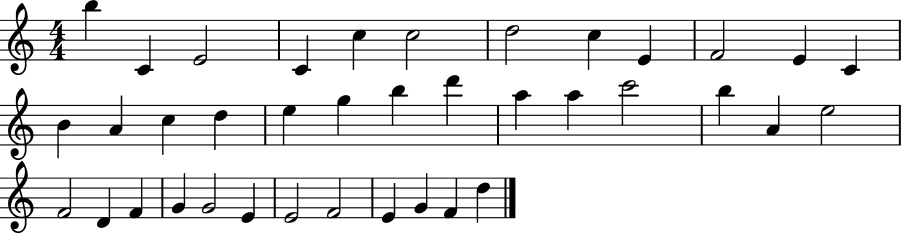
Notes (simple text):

B5/q C4/q E4/h C4/q C5/q C5/h D5/h C5/q E4/q F4/h E4/q C4/q B4/q A4/q C5/q D5/q E5/q G5/q B5/q D6/q A5/q A5/q C6/h B5/q A4/q E5/h F4/h D4/q F4/q G4/q G4/h E4/q E4/h F4/h E4/q G4/q F4/q D5/q